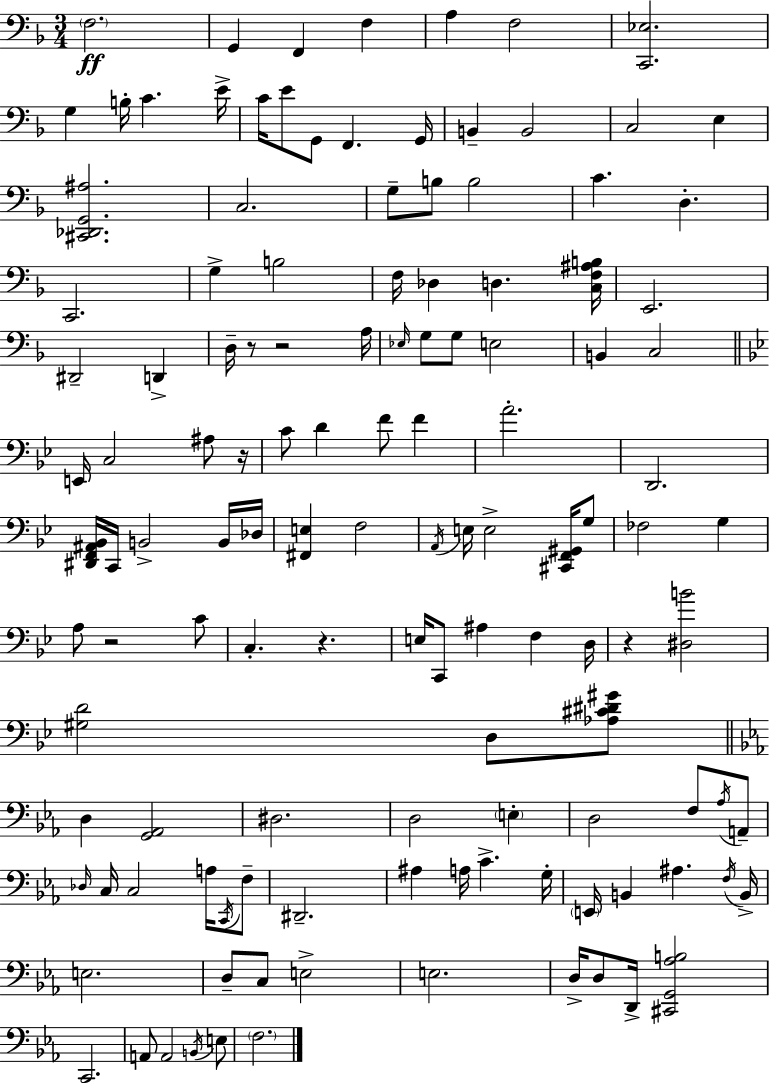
F3/h. G2/q F2/q F3/q A3/q F3/h [C2,Eb3]/h. G3/q B3/s C4/q. E4/s C4/s E4/e G2/e F2/q. G2/s B2/q B2/h C3/h E3/q [C#2,Db2,G2,A#3]/h. C3/h. G3/e B3/e B3/h C4/q. D3/q. C2/h. G3/q B3/h F3/s Db3/q D3/q. [C3,F3,A#3,B3]/s E2/h. D#2/h D2/q D3/s R/e R/h A3/s {Eb3/s} G3/e G3/e E3/h B2/q C3/h E2/s C3/h A#3/e R/s C4/e D4/q F4/e F4/q A4/h. D2/h. [D#2,F2,A#2,Bb2]/s C2/s B2/h B2/s Db3/s [F#2,E3]/q F3/h {A2/s} E3/s E3/h [C#2,F2,G#2]/s G3/e Fb3/h G3/q A3/e R/h C4/e C3/q. R/q. E3/s C2/e A#3/q F3/q D3/s R/q [D#3,B4]/h [G#3,D4]/h D3/e [Ab3,C#4,D#4,G#4]/e D3/q [G2,Ab2]/h D#3/h. D3/h E3/q D3/h F3/e {Ab3/s} A2/e {Db3/s} C3/s C3/h A3/s {C2/s} F3/e D#2/h. A#3/q A3/s C4/q. G3/s E2/s B2/q A#3/q. {F3/s} B2/s E3/h. D3/e C3/e E3/h E3/h. D3/s D3/e D2/s [C#2,G2,Ab3,B3]/h C2/h. A2/e A2/h {B2/s} E3/e F3/h.